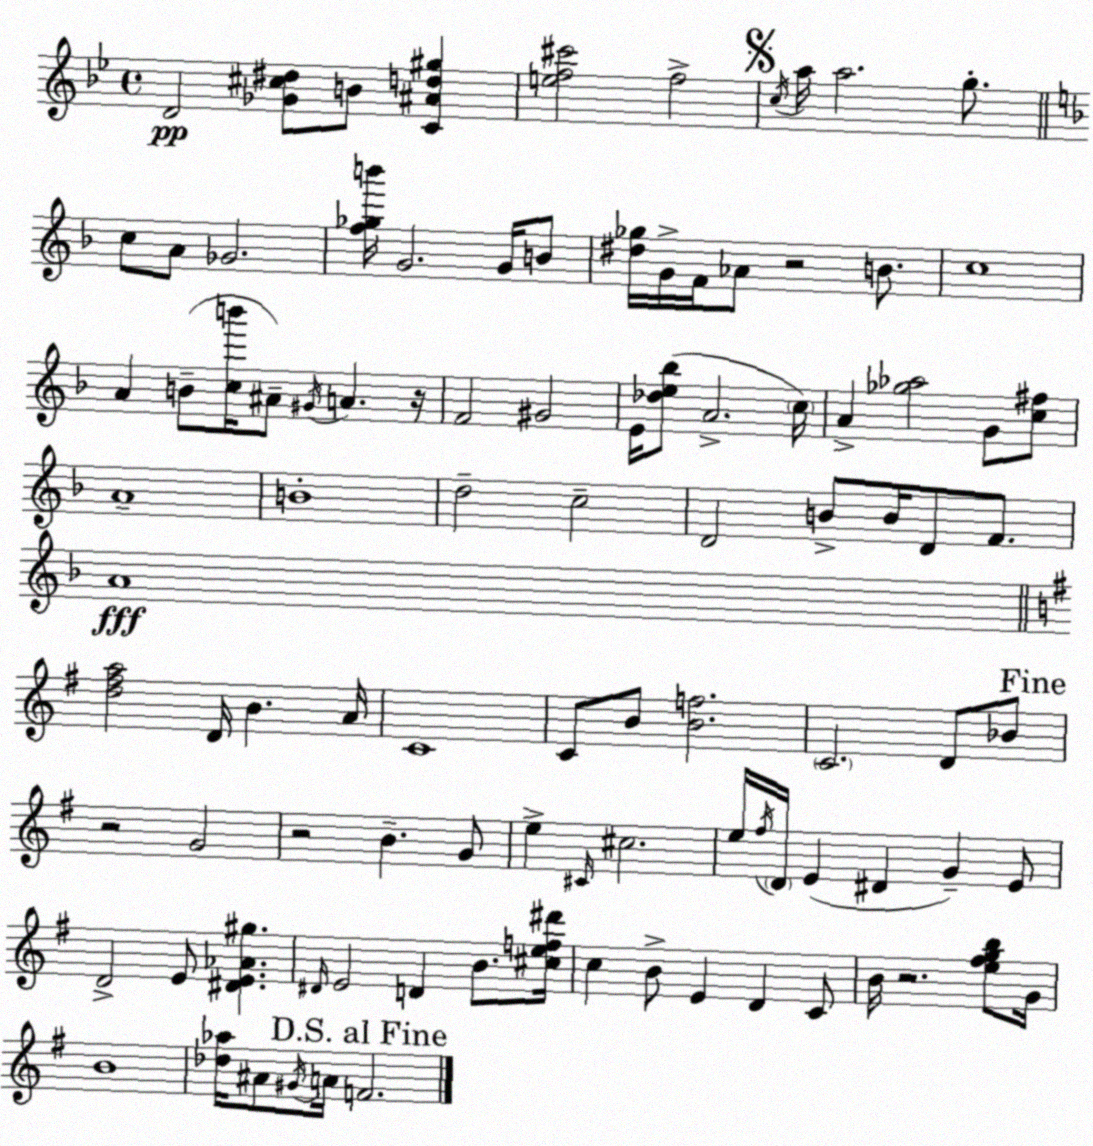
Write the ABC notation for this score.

X:1
T:
M:C
L:1/8
K:Gm
!pp!D4 [_G^c^d] =B [=C^A=d^g]2 | [=ef^c']4 !accent!f4 !segno!| {/c/2} a/2 a6 .g3/2 ||
K:F
c A _G6 | [f_g=b']/2 =G6 =G/2 =B | [^d_g]/2 !accent!=G/2 F/2 _A z4 =B3/2 | c8 |
A2 (!tenuto!=B [c=b']/2 !tenuto!^A) {/^G/2} =A3 z/2 | F4 ^G4 | E/2 ([_deb] !accent!A6 c/2) | !accent!A2 [_g_a]4 =G [c^f] |
!tenuto!A8 | .=B8 | !tenuto!d4 !tenuto!c4 | D4 !accent!=B =B/2 D F3/2 |
!fff!A8 ||
K:G
[dfa]4 D/2 B3 A/2 | C8 | C B [B=f]6 | C6 D _B "^Fine"|
z4 G4 | z4 !tenuto!B3 G | !accent!e2 {^C/2} ^c6 | e/2 {/f/2} D/2 (E2 ^D2 !tenuto!G2) E |
!accent!D4 E [^DE_A^g]3 | {^D/2} E4 =D2 B3/2 [^ce=f^d']/2 | c2 !accent!B E2 D2 C | B/2 z6 [efgb] G/2 |
B8 | [_d_a]/2 ^A {/^G/2} =A/2 =F6 "^D.S. al Fine"|]